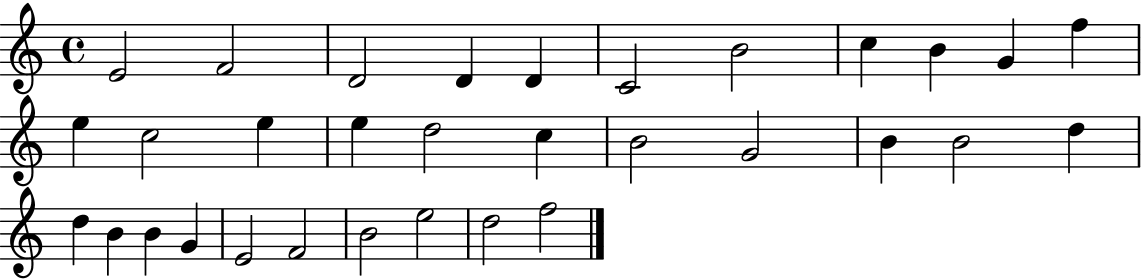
X:1
T:
M:C
L:1/8
K:C
E4 F4 | D4 D2 D2 | C4 B4 | c2 B2 G2 f2 |
e2 c4 e2 | e2 d4 c2 | B4 G4 | B2 B4 d2 |
d2 B2 B2 G2 | E4 F4 | B4 e4 | d4 f4 |]